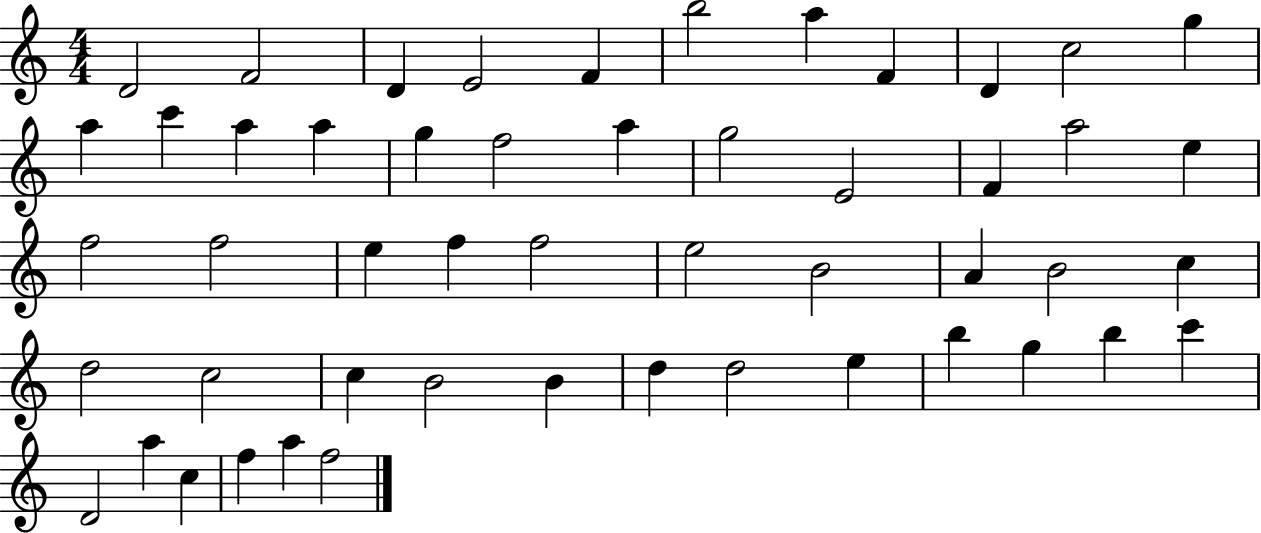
X:1
T:
M:4/4
L:1/8
K:C
D4 F4 | D2 E4 F2 | b4 a2 F2 | D2 c4 g2 |
a2 c'2 a2 a2 | g2 f4 a2 | g4 E4 | F2 a4 e2 |
f4 f4 | e2 f2 f4 | e4 B4 | A2 B4 c2 |
d4 c4 | c2 B4 B2 | d2 d4 e2 | b2 g2 b2 c'2 |
D4 a2 c2 | f2 a2 f4 |]